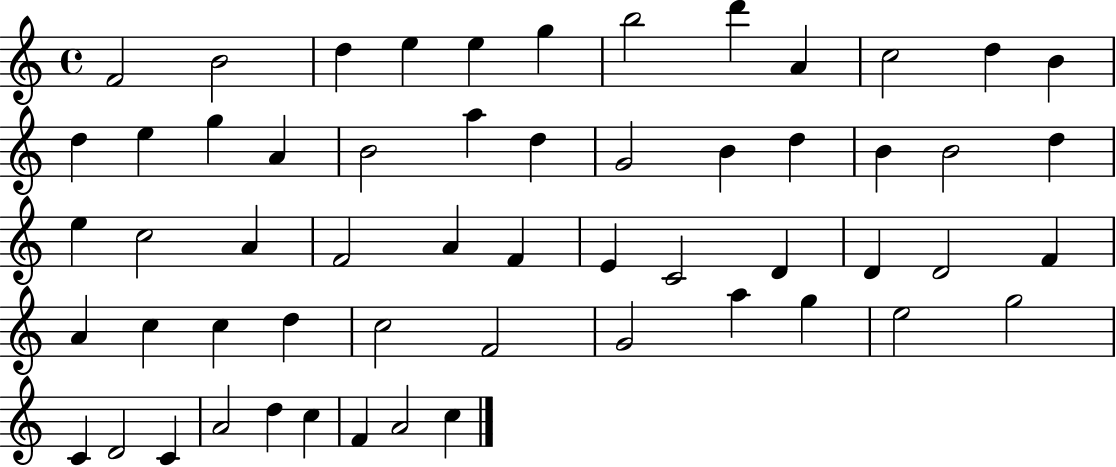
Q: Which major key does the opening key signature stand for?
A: C major